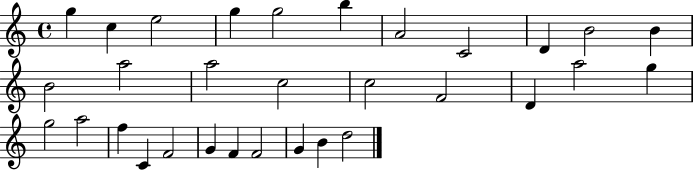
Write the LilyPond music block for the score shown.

{
  \clef treble
  \time 4/4
  \defaultTimeSignature
  \key c \major
  g''4 c''4 e''2 | g''4 g''2 b''4 | a'2 c'2 | d'4 b'2 b'4 | \break b'2 a''2 | a''2 c''2 | c''2 f'2 | d'4 a''2 g''4 | \break g''2 a''2 | f''4 c'4 f'2 | g'4 f'4 f'2 | g'4 b'4 d''2 | \break \bar "|."
}